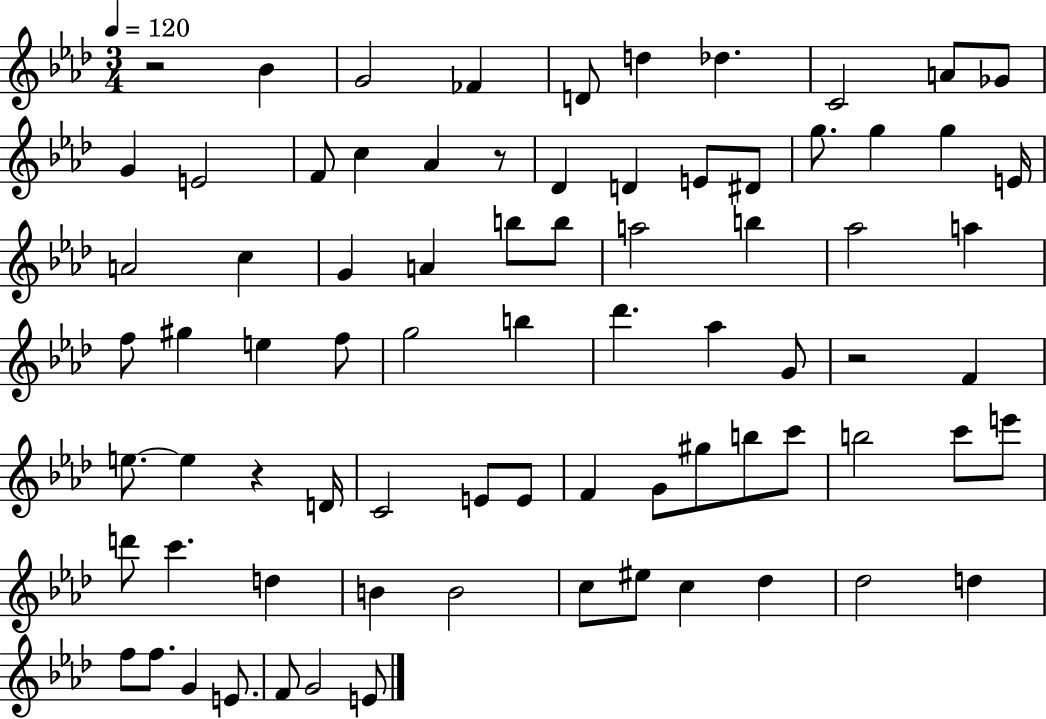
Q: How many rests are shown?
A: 4